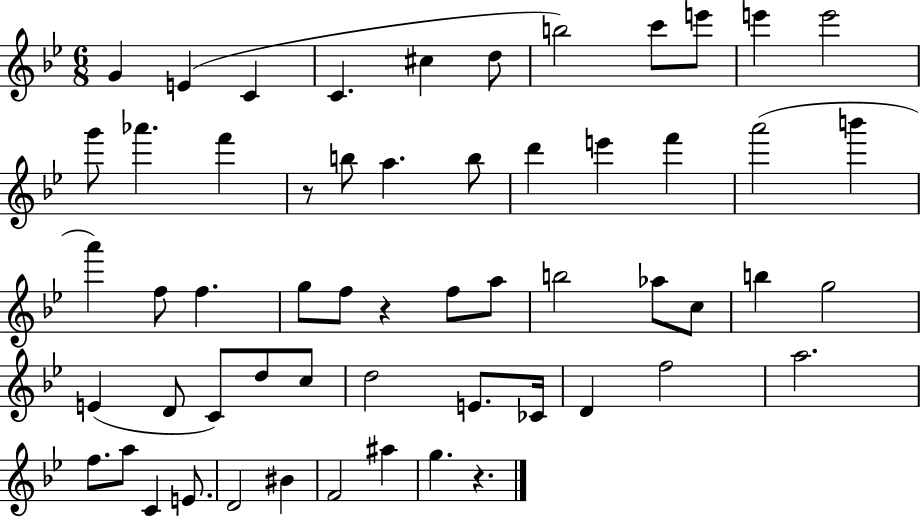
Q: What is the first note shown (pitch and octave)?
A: G4